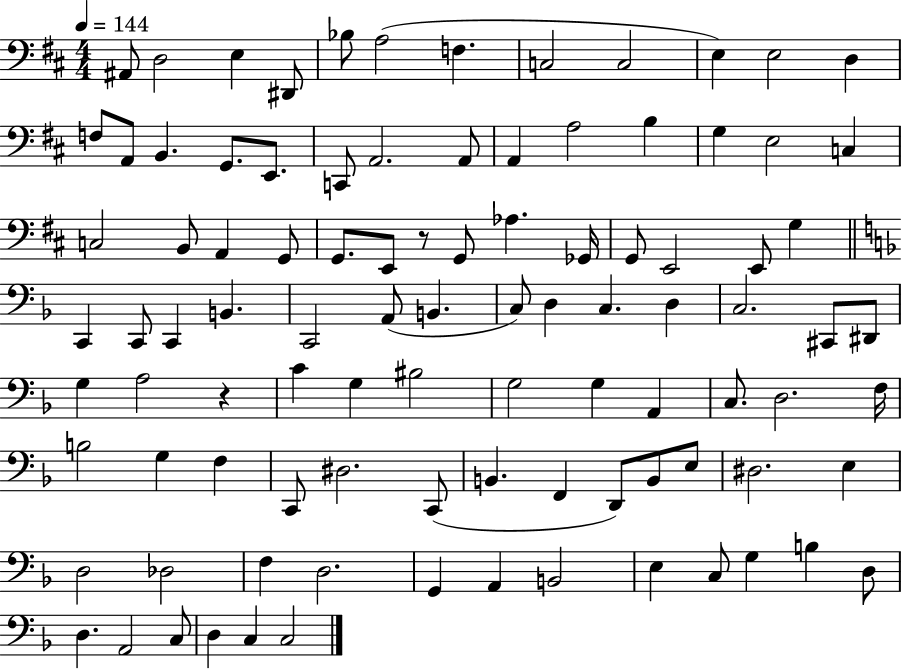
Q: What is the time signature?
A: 4/4